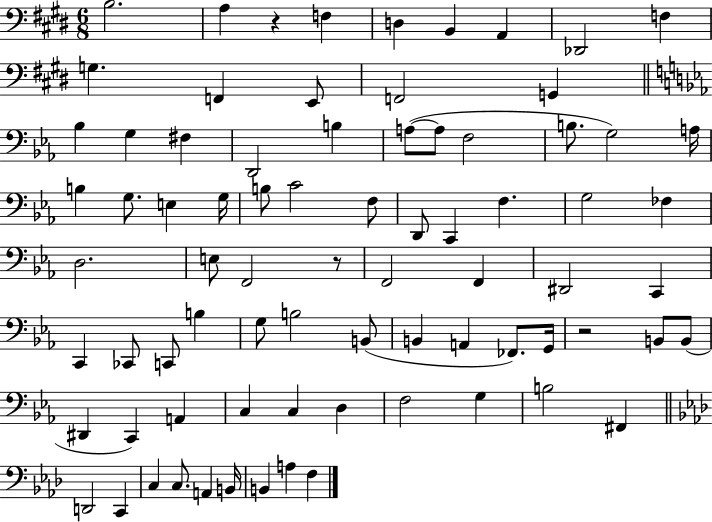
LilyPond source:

{
  \clef bass
  \numericTimeSignature
  \time 6/8
  \key e \major
  b2. | a4 r4 f4 | d4 b,4 a,4 | des,2 f4 | \break g4. f,4 e,8 | f,2 g,4 | \bar "||" \break \key c \minor bes4 g4 fis4 | d,2 b4 | a8~( a8 f2 | b8. g2) a16 | \break b4 g8. e4 g16 | b8 c'2 f8 | d,8 c,4 f4. | g2 fes4 | \break d2. | e8 f,2 r8 | f,2 f,4 | dis,2 c,4 | \break c,4 ces,8 c,8 b4 | g8 b2 b,8( | b,4 a,4 fes,8.) g,16 | r2 b,8 b,8( | \break dis,4 c,4) a,4 | c4 c4 d4 | f2 g4 | b2 fis,4 | \break \bar "||" \break \key aes \major d,2 c,4 | c4 c8. a,4 b,16 | b,4 a4 f4 | \bar "|."
}